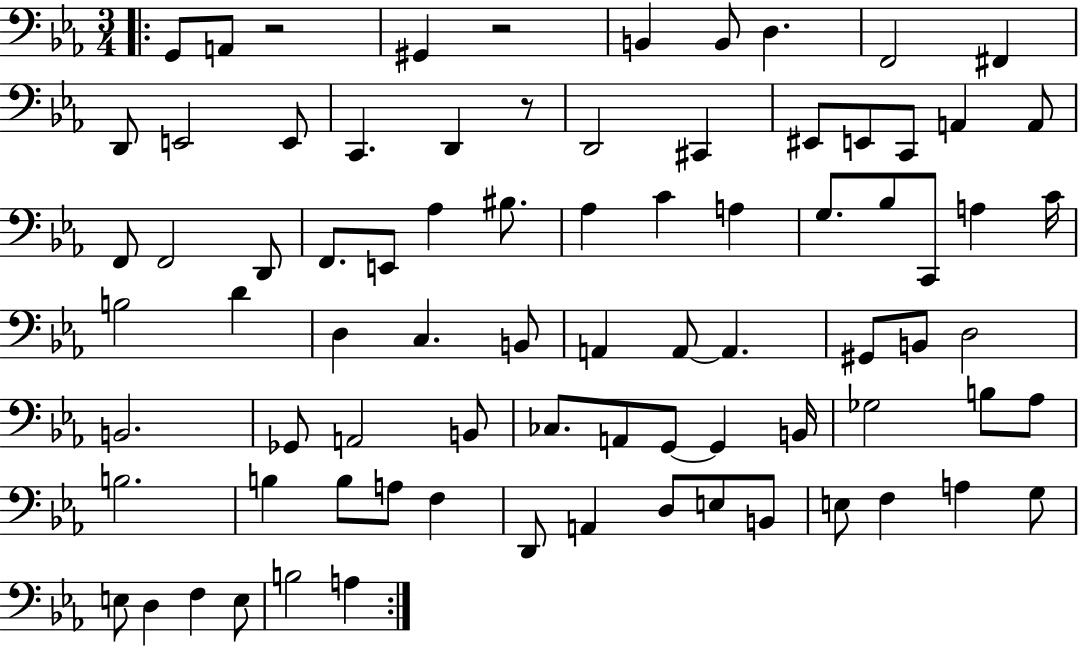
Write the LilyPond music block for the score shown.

{
  \clef bass
  \numericTimeSignature
  \time 3/4
  \key ees \major
  \repeat volta 2 { \bar ".|:" g,8 a,8 r2 | gis,4 r2 | b,4 b,8 d4. | f,2 fis,4 | \break d,8 e,2 e,8 | c,4. d,4 r8 | d,2 cis,4 | eis,8 e,8 c,8 a,4 a,8 | \break f,8 f,2 d,8 | f,8. e,8 aes4 bis8. | aes4 c'4 a4 | g8. bes8 c,8 a4 c'16 | \break b2 d'4 | d4 c4. b,8 | a,4 a,8~ a,4. | gis,8 b,8 d2 | \break b,2. | ges,8 a,2 b,8 | ces8. a,8 g,8~ g,4 b,16 | ges2 b8 aes8 | \break b2. | b4 b8 a8 f4 | d,8 a,4 d8 e8 b,8 | e8 f4 a4 g8 | \break e8 d4 f4 e8 | b2 a4 | }
}